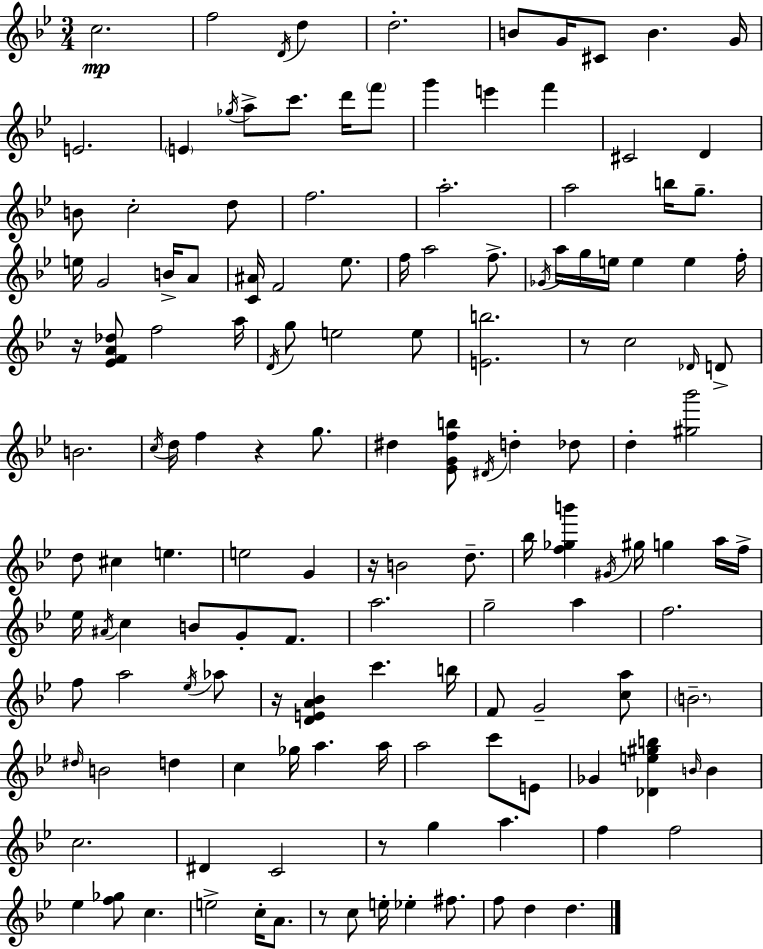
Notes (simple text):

C5/h. F5/h {D4/s} D5/q D5/h. B4/e G4/s C#4/e B4/q. G4/s E4/h. E4/q {Gb5/s} A5/e C6/e. D6/s F6/e G6/q E6/q F6/q C#4/h D4/q B4/e C5/h D5/e F5/h. A5/h. A5/h B5/s G5/e. E5/s G4/h B4/s A4/e [C4,A#4]/s F4/h Eb5/e. F5/s A5/h F5/e. {Gb4/s} A5/s G5/s E5/s E5/q E5/q F5/s R/s [Eb4,F4,A4,Db5]/e F5/h A5/s {D4/s} G5/e E5/h E5/e [E4,B5]/h. R/e C5/h {Db4/s} D4/e B4/h. {C5/s} D5/s F5/q R/q G5/e. D#5/q [Eb4,G4,F5,B5]/e {D#4/s} D5/q Db5/e D5/q [G#5,Bb6]/h D5/e C#5/q E5/q. E5/h G4/q R/s B4/h D5/e. Bb5/s [F5,Gb5,B6]/q {G#4/s} G#5/s G5/q A5/s F5/s Eb5/s {A#4/s} C5/q B4/e G4/e F4/e. A5/h. G5/h A5/q F5/h. F5/e A5/h {Eb5/s} Ab5/e R/s [D4,E4,A4,Bb4]/q C6/q. B5/s F4/e G4/h [C5,A5]/e B4/h. {D#5/s} B4/h D5/q C5/q Gb5/s A5/q. A5/s A5/h C6/e E4/e Gb4/q [Db4,E5,G#5,B5]/q {B4/s} B4/q C5/h. D#4/q C4/h R/e G5/q A5/q. F5/q F5/h Eb5/q [F5,Gb5]/e C5/q. E5/h C5/s A4/e. R/e C5/e E5/s Eb5/q F#5/e. F5/e D5/q D5/q.